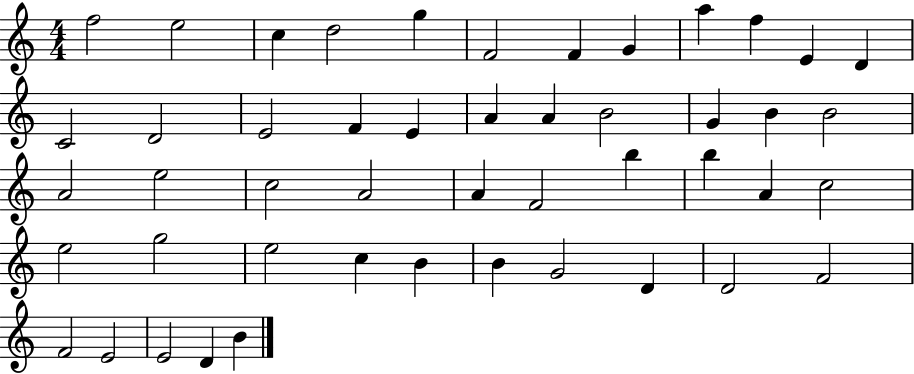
F5/h E5/h C5/q D5/h G5/q F4/h F4/q G4/q A5/q F5/q E4/q D4/q C4/h D4/h E4/h F4/q E4/q A4/q A4/q B4/h G4/q B4/q B4/h A4/h E5/h C5/h A4/h A4/q F4/h B5/q B5/q A4/q C5/h E5/h G5/h E5/h C5/q B4/q B4/q G4/h D4/q D4/h F4/h F4/h E4/h E4/h D4/q B4/q